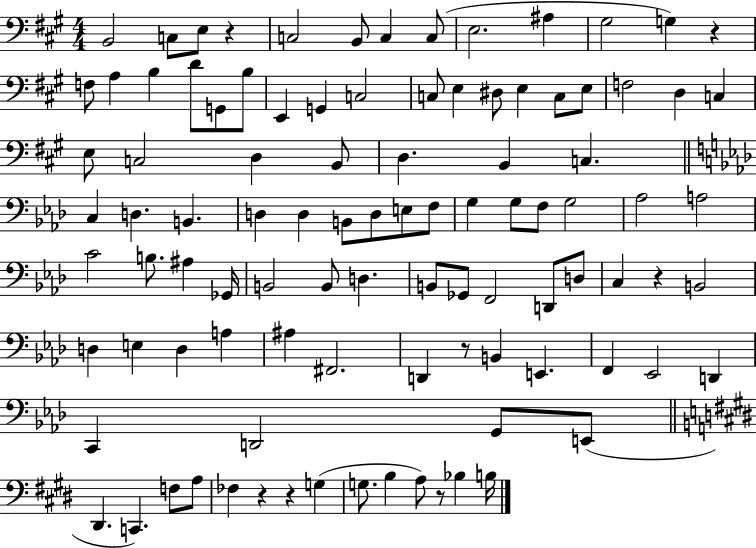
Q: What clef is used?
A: bass